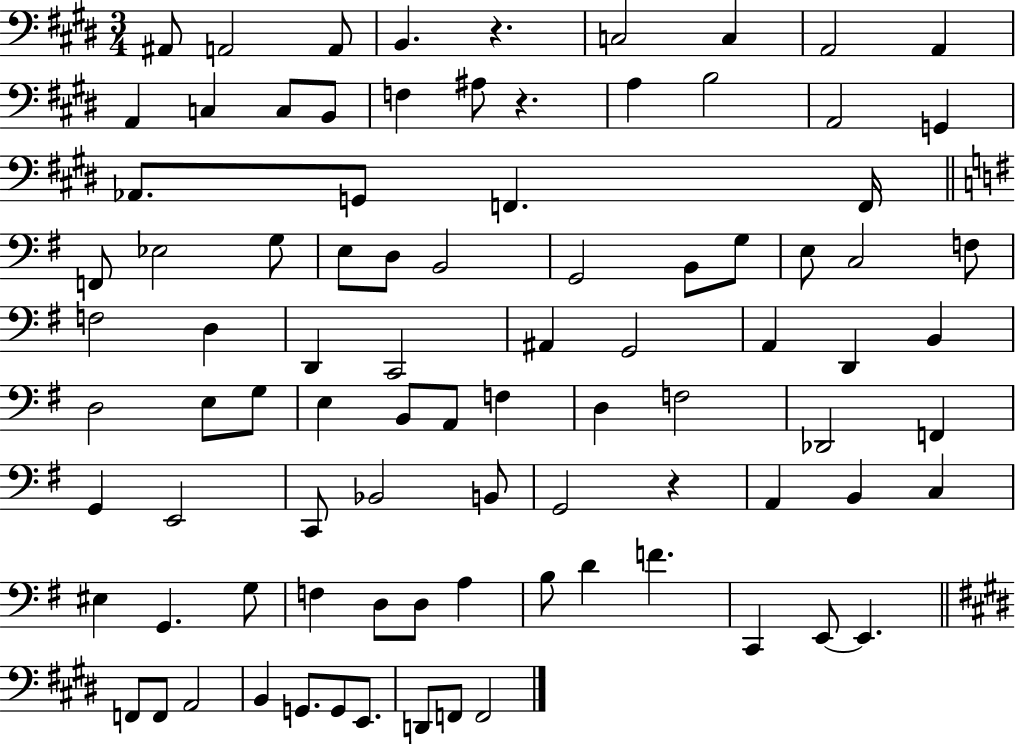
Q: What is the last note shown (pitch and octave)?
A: F2